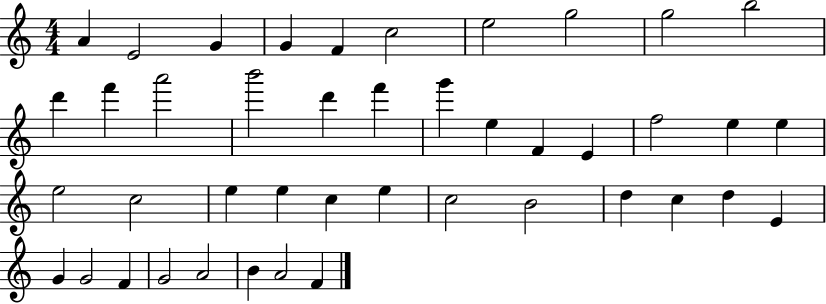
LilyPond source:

{
  \clef treble
  \numericTimeSignature
  \time 4/4
  \key c \major
  a'4 e'2 g'4 | g'4 f'4 c''2 | e''2 g''2 | g''2 b''2 | \break d'''4 f'''4 a'''2 | b'''2 d'''4 f'''4 | g'''4 e''4 f'4 e'4 | f''2 e''4 e''4 | \break e''2 c''2 | e''4 e''4 c''4 e''4 | c''2 b'2 | d''4 c''4 d''4 e'4 | \break g'4 g'2 f'4 | g'2 a'2 | b'4 a'2 f'4 | \bar "|."
}